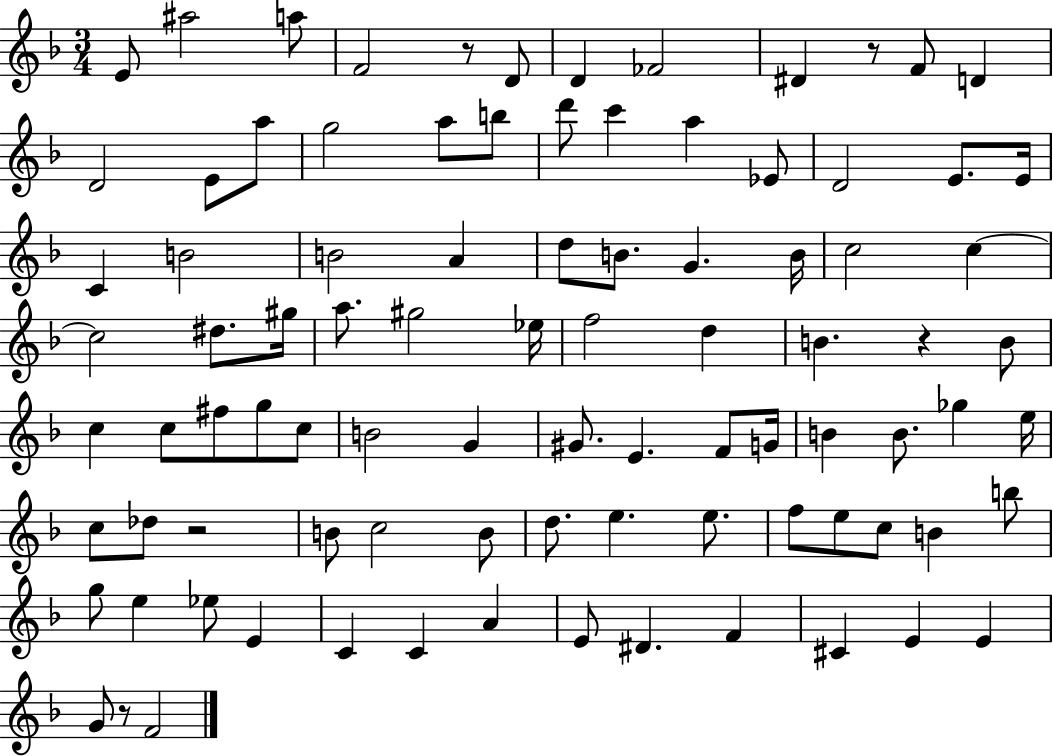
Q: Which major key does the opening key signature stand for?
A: F major